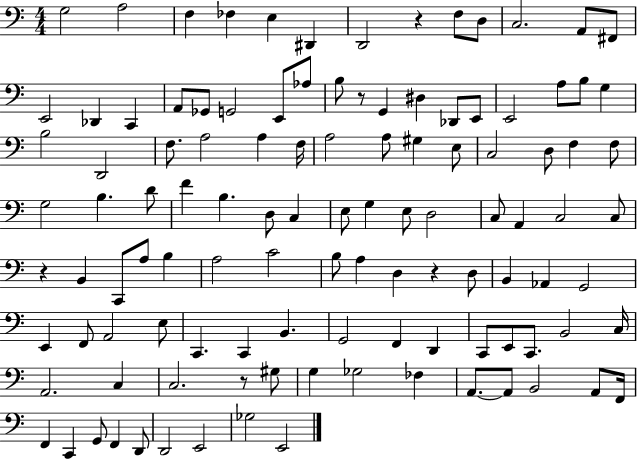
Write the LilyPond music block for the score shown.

{
  \clef bass
  \numericTimeSignature
  \time 4/4
  \key c \major
  g2 a2 | f4 fes4 e4 dis,4 | d,2 r4 f8 d8 | c2. a,8 fis,8 | \break e,2 des,4 c,4 | a,8 ges,8 g,2 e,8 aes8 | b8 r8 g,4 dis4 des,8 e,8 | e,2 a8 b8 g4 | \break b2 d,2 | f8. a2 a4 f16 | a2 a8 gis4 e8 | c2 d8 f4 f8 | \break g2 b4. d'8 | f'4 b4. d8 c4 | e8 g4 e8 d2 | c8 a,4 c2 c8 | \break r4 b,4 c,8 a8 b4 | a2 c'2 | b8 a4 d4 r4 d8 | b,4 aes,4 g,2 | \break e,4 f,8 a,2 e8 | c,4. c,4 b,4. | g,2 f,4 d,4 | c,8 e,8 c,8. b,2 c16 | \break a,2. c4 | c2. r8 gis8 | g4 ges2 fes4 | a,8.~ a,8 b,2 a,8 f,16 | \break f,4 c,4 g,8 f,4 d,8 | d,2 e,2 | ges2 e,2 | \bar "|."
}